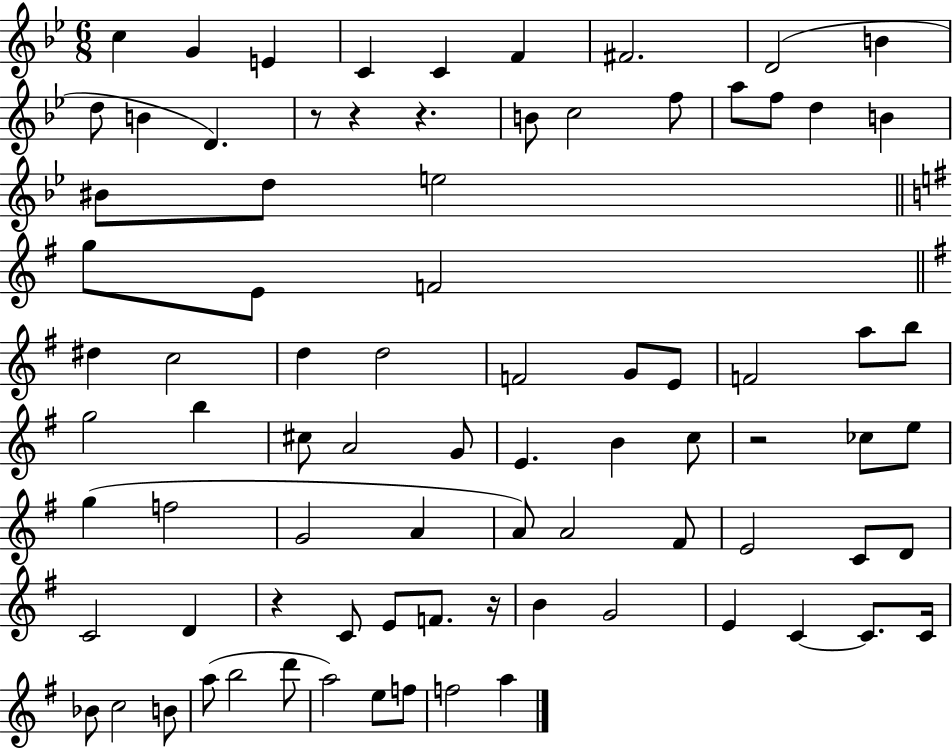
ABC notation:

X:1
T:
M:6/8
L:1/8
K:Bb
c2 G2 =E2 | C2 C2 F2 | ^F6 | (D4 =B2 |
d =B2 D3) | z z2 z3 | =B c4 f | a f d2 =B2 |
^B d =e4 ||
K:G
g E =F4 ||
K:Em
^d2 c4 | d2 d4 | =F4 G E | =F4 a b |
g4 b2 | ^c A4 G | E3 B2 c | z4 _c e |
(g2 =f4 | G4 A2 | A) A4 F | E4 C D |
C4 D2 | z2 C E =F3/2 z/2 | B2 G4 | E2 C2- C3/2 C/2 |
_B c4 =B | (a b4 d' | a4) e =f | =f4 a2 |]